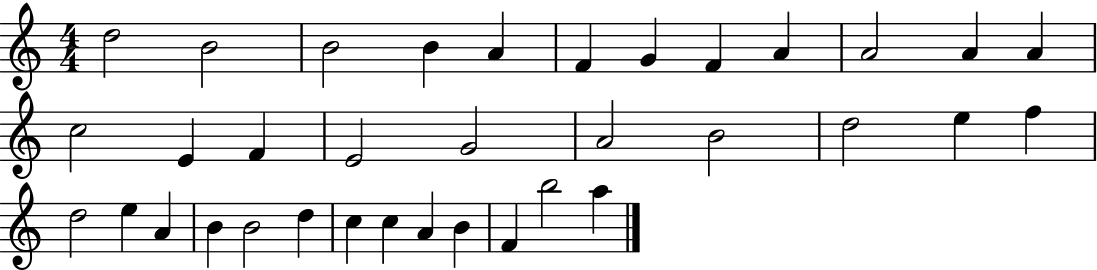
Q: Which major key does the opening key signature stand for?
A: C major